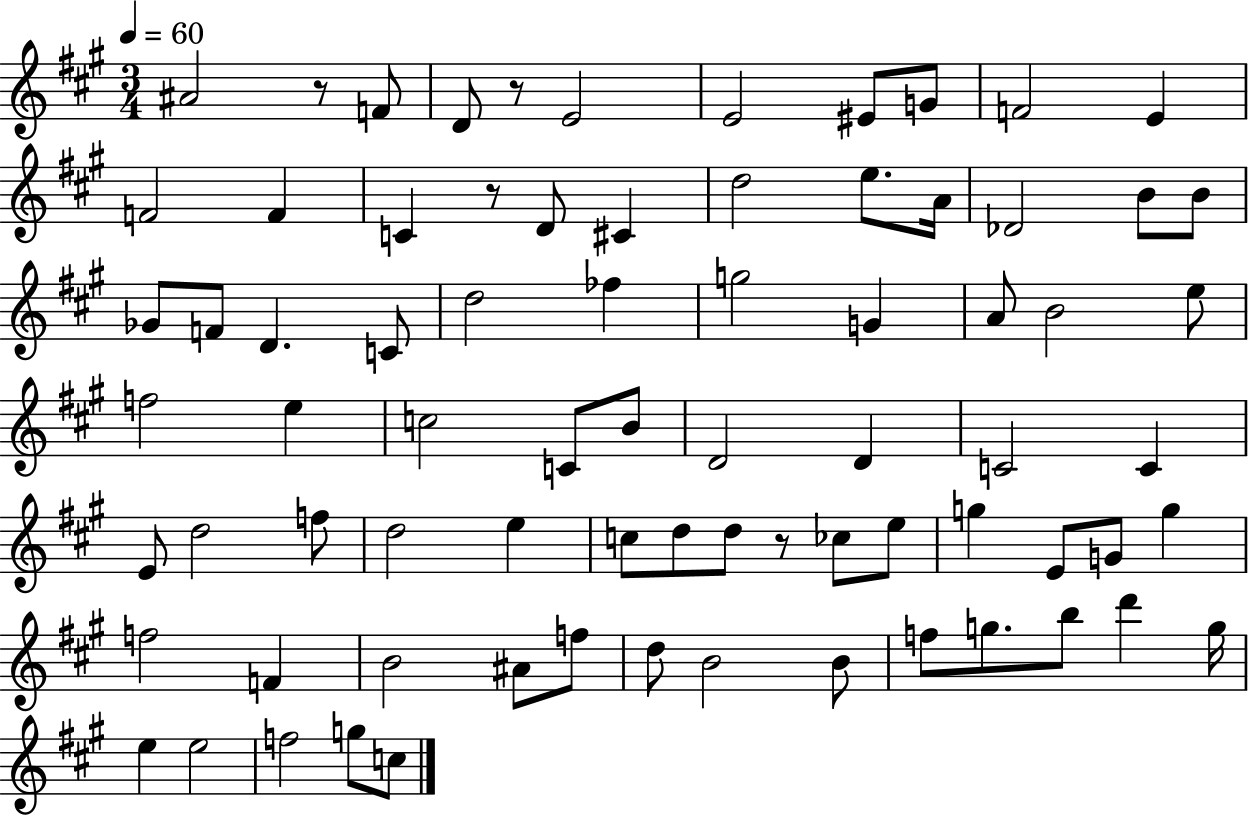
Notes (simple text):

A#4/h R/e F4/e D4/e R/e E4/h E4/h E#4/e G4/e F4/h E4/q F4/h F4/q C4/q R/e D4/e C#4/q D5/h E5/e. A4/s Db4/h B4/e B4/e Gb4/e F4/e D4/q. C4/e D5/h Fb5/q G5/h G4/q A4/e B4/h E5/e F5/h E5/q C5/h C4/e B4/e D4/h D4/q C4/h C4/q E4/e D5/h F5/e D5/h E5/q C5/e D5/e D5/e R/e Cb5/e E5/e G5/q E4/e G4/e G5/q F5/h F4/q B4/h A#4/e F5/e D5/e B4/h B4/e F5/e G5/e. B5/e D6/q G5/s E5/q E5/h F5/h G5/e C5/e